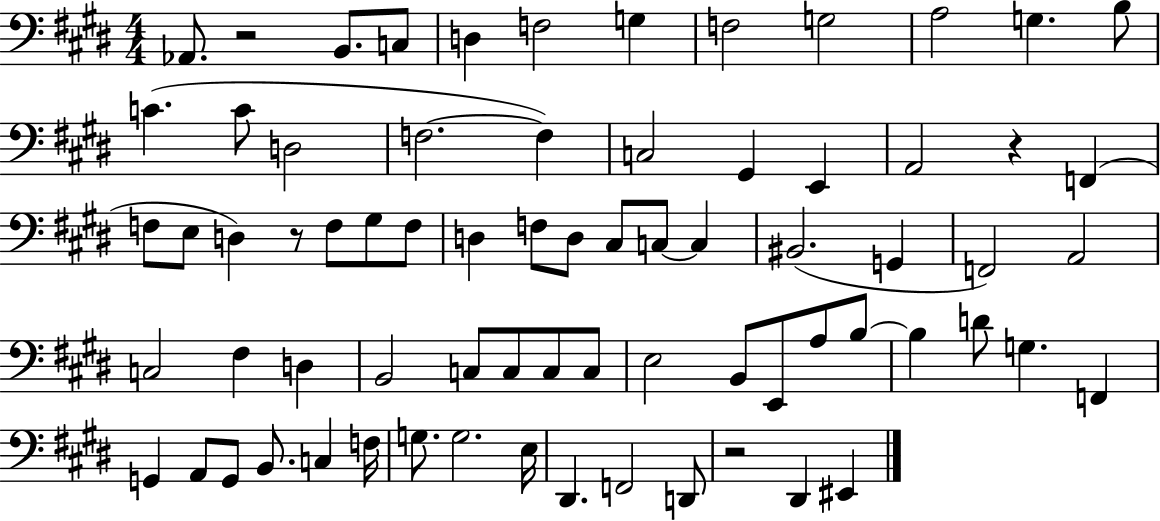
Ab2/e. R/h B2/e. C3/e D3/q F3/h G3/q F3/h G3/h A3/h G3/q. B3/e C4/q. C4/e D3/h F3/h. F3/q C3/h G#2/q E2/q A2/h R/q F2/q F3/e E3/e D3/q R/e F3/e G#3/e F3/e D3/q F3/e D3/e C#3/e C3/e C3/q B#2/h. G2/q F2/h A2/h C3/h F#3/q D3/q B2/h C3/e C3/e C3/e C3/e E3/h B2/e E2/e A3/e B3/e B3/q D4/e G3/q. F2/q G2/q A2/e G2/e B2/e. C3/q F3/s G3/e. G3/h. E3/s D#2/q. F2/h D2/e R/h D#2/q E#2/q